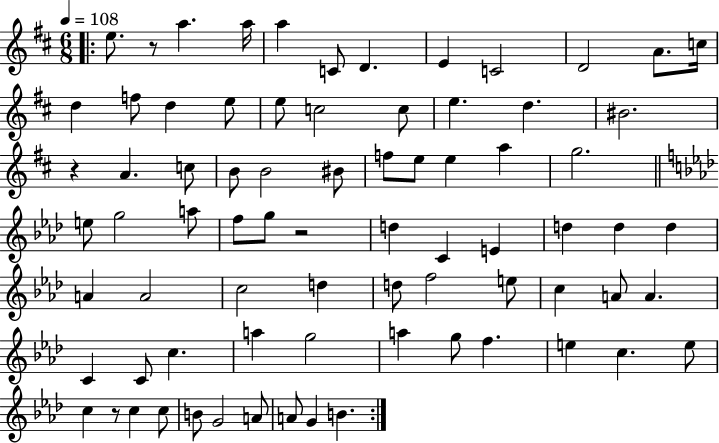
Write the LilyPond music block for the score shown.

{
  \clef treble
  \numericTimeSignature
  \time 6/8
  \key d \major
  \tempo 4 = 108
  \repeat volta 2 { \bar ".|:" e''8. r8 a''4. a''16 | a''4 c'8 d'4. | e'4 c'2 | d'2 a'8. c''16 | \break d''4 f''8 d''4 e''8 | e''8 c''2 c''8 | e''4. d''4. | bis'2. | \break r4 a'4. c''8 | b'8 b'2 bis'8 | f''8 e''8 e''4 a''4 | g''2. | \break \bar "||" \break \key aes \major e''8 g''2 a''8 | f''8 g''8 r2 | d''4 c'4 e'4 | d''4 d''4 d''4 | \break a'4 a'2 | c''2 d''4 | d''8 f''2 e''8 | c''4 a'8 a'4. | \break c'4 c'8 c''4. | a''4 g''2 | a''4 g''8 f''4. | e''4 c''4. e''8 | \break c''4 r8 c''4 c''8 | b'8 g'2 a'8 | a'8 g'4 b'4. | }
}